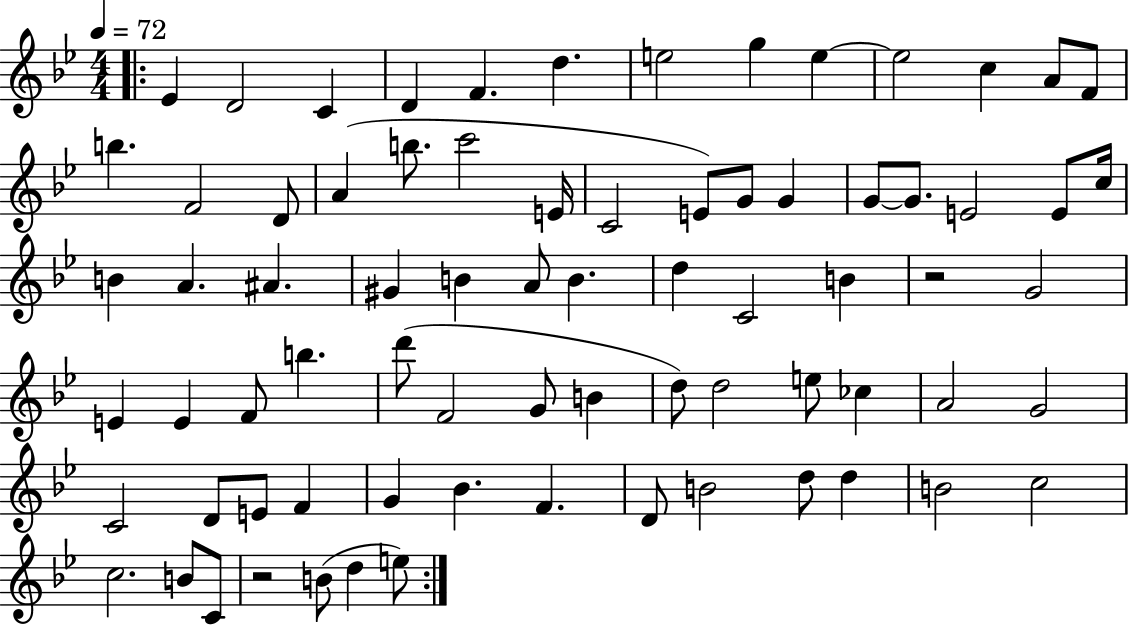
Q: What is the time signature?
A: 4/4